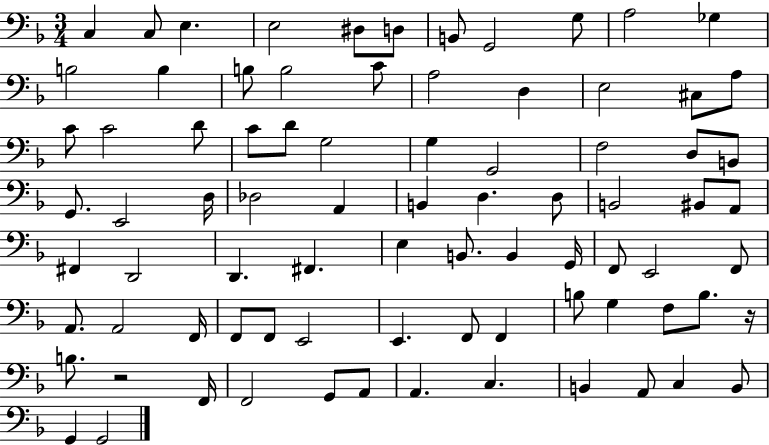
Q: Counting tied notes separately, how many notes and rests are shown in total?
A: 82